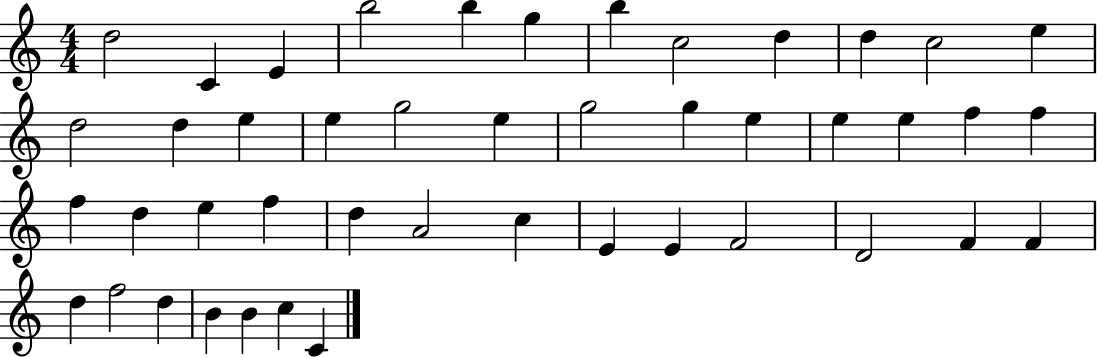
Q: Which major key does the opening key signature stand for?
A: C major